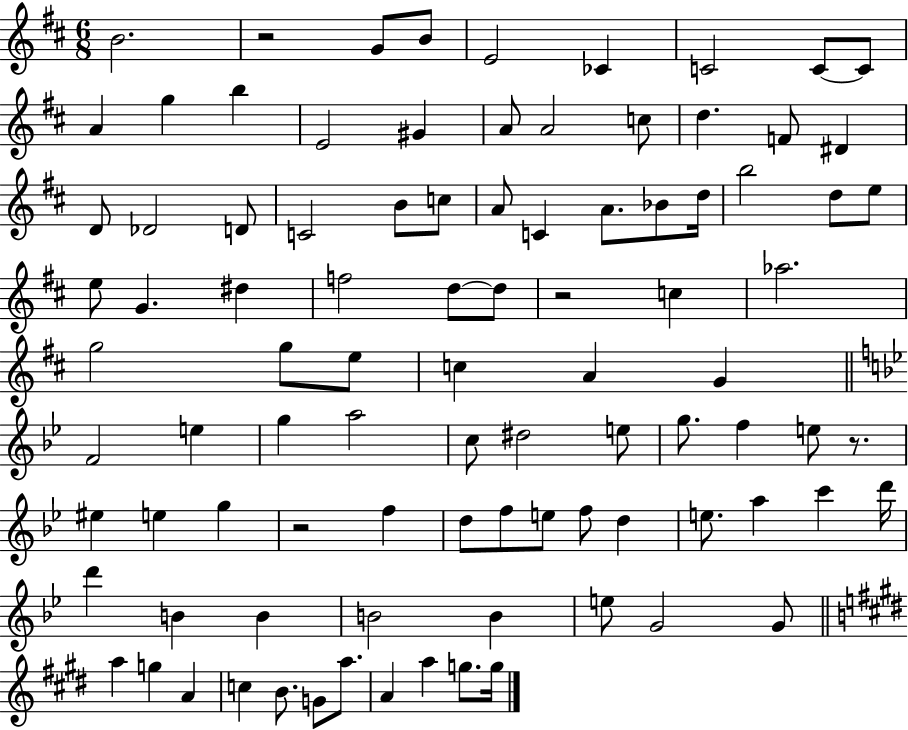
B4/h. R/h G4/e B4/e E4/h Cb4/q C4/h C4/e C4/e A4/q G5/q B5/q E4/h G#4/q A4/e A4/h C5/e D5/q. F4/e D#4/q D4/e Db4/h D4/e C4/h B4/e C5/e A4/e C4/q A4/e. Bb4/e D5/s B5/h D5/e E5/e E5/e G4/q. D#5/q F5/h D5/e D5/e R/h C5/q Ab5/h. G5/h G5/e E5/e C5/q A4/q G4/q F4/h E5/q G5/q A5/h C5/e D#5/h E5/e G5/e. F5/q E5/e R/e. E#5/q E5/q G5/q R/h F5/q D5/e F5/e E5/e F5/e D5/q E5/e. A5/q C6/q D6/s D6/q B4/q B4/q B4/h B4/q E5/e G4/h G4/e A5/q G5/q A4/q C5/q B4/e. G4/e A5/e. A4/q A5/q G5/e. G5/s